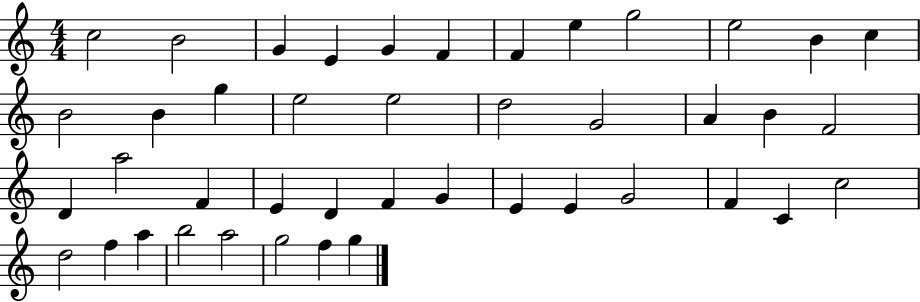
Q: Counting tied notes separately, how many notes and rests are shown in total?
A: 43